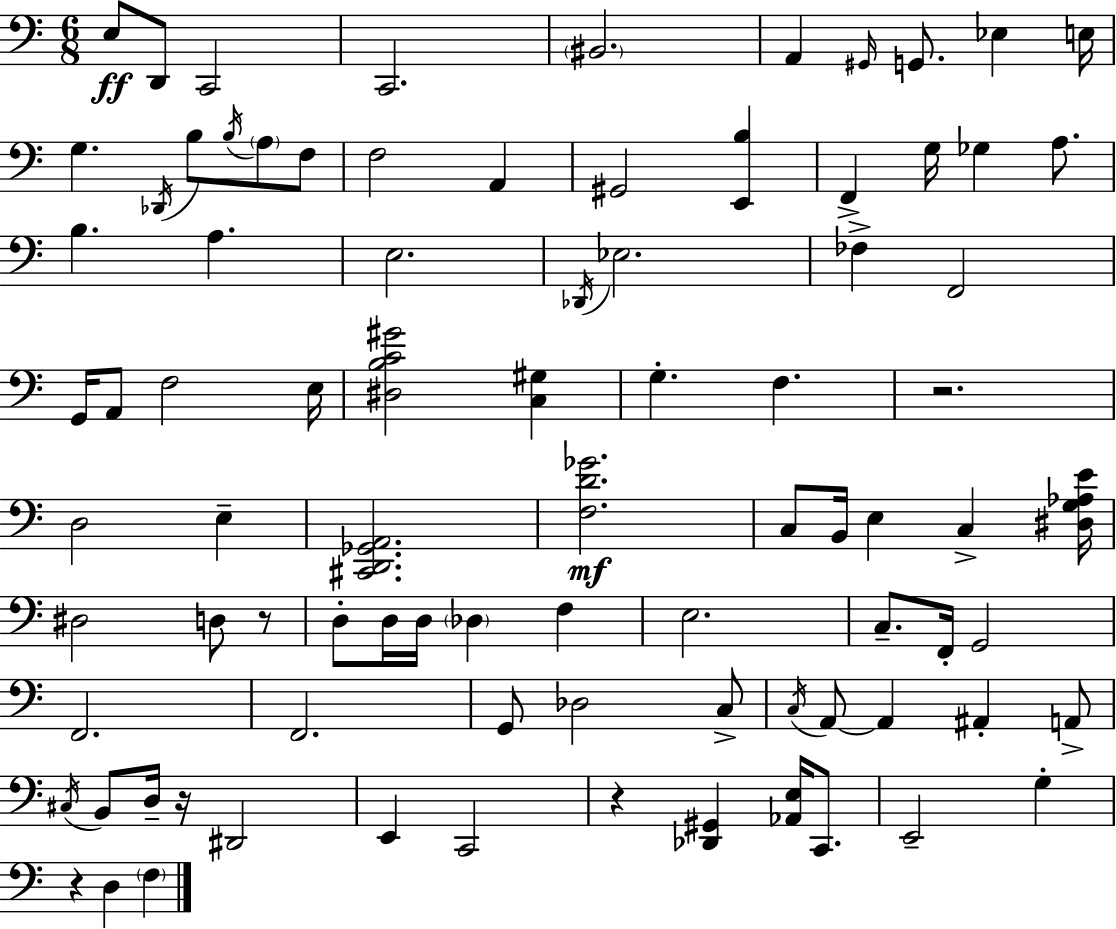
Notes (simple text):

E3/e D2/e C2/h C2/h. B#2/h. A2/q {G#2/s} G2/e. Eb3/q E3/s G3/q. {Db2/s} B3/e {B3/s} A3/e F3/e F3/h A2/q G#2/h [E2,B3]/q F2/q G3/s Gb3/q A3/e. B3/q. A3/q. E3/h. {Db2/s} Eb3/h. Fb3/q F2/h G2/s A2/e F3/h E3/s [D#3,B3,C4,G#4]/h [C3,G#3]/q G3/q. F3/q. R/h. D3/h E3/q [C#2,D2,Gb2,A2]/h. [F3,D4,Gb4]/h. C3/e B2/s E3/q C3/q [D#3,G3,Ab3,E4]/s D#3/h D3/e R/e D3/e D3/s D3/s Db3/q F3/q E3/h. C3/e. F2/s G2/h F2/h. F2/h. G2/e Db3/h C3/e {C3/s} A2/e A2/q A#2/q A2/e {C#3/s} B2/e D3/s R/s D#2/h E2/q C2/h R/q [Db2,G#2]/q [Ab2,E3]/s C2/e. E2/h G3/q R/q D3/q F3/q